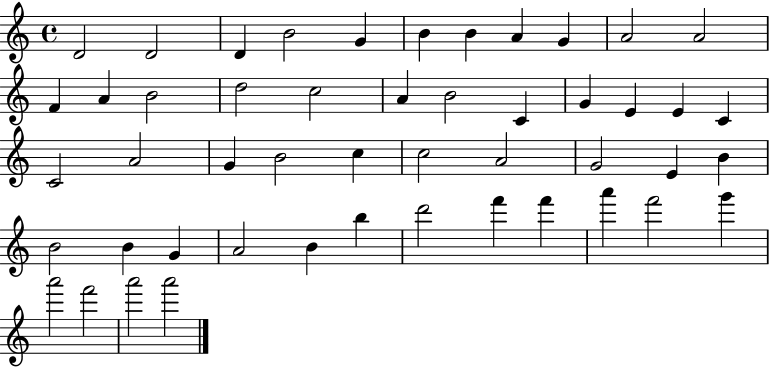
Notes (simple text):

D4/h D4/h D4/q B4/h G4/q B4/q B4/q A4/q G4/q A4/h A4/h F4/q A4/q B4/h D5/h C5/h A4/q B4/h C4/q G4/q E4/q E4/q C4/q C4/h A4/h G4/q B4/h C5/q C5/h A4/h G4/h E4/q B4/q B4/h B4/q G4/q A4/h B4/q B5/q D6/h F6/q F6/q A6/q F6/h G6/q A6/h F6/h A6/h A6/h